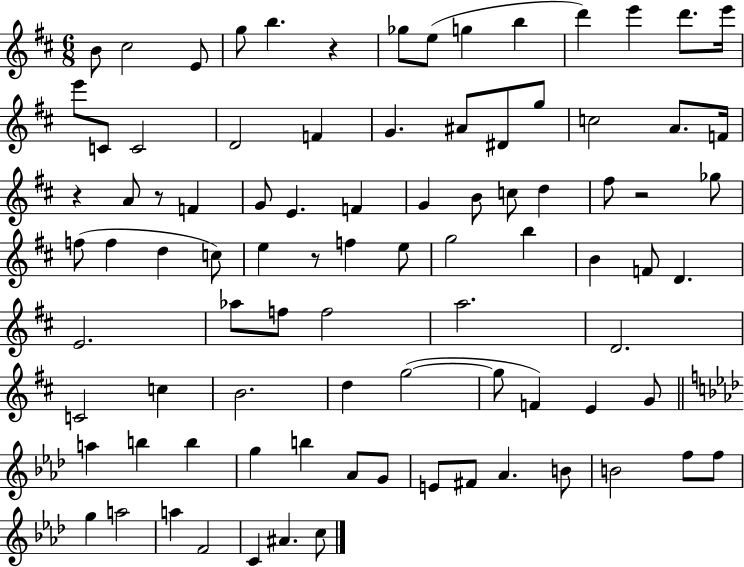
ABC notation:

X:1
T:
M:6/8
L:1/8
K:D
B c4 E | g b3 z2 | _g (e =g2 b2 | d'2) e'2 d'3/2 e'/2 |
e' =C =C4 | D4 =F2 | G3 ^A ^D g | =c4 A3/2 =F/2 |
z2 A z =F2 | G E3 =F2 | G2 B =c d2 | f z4 _g |
(=f =f2 d2 =c) | e2 z =f2 e | g4 b2 | B2 =F D3 |
E6 | _a =f =f4 | a6 | D6 |
=C4 =c2 | B6 | d2 (g4- | g =F2) E2 G ||
K:Ab
=a2 =b2 =b2 | g2 =b2 A G | =E ^F A3 =B | =B4 f f |
g2 =a4 | =a2 F4 | C2 ^A3 c |]